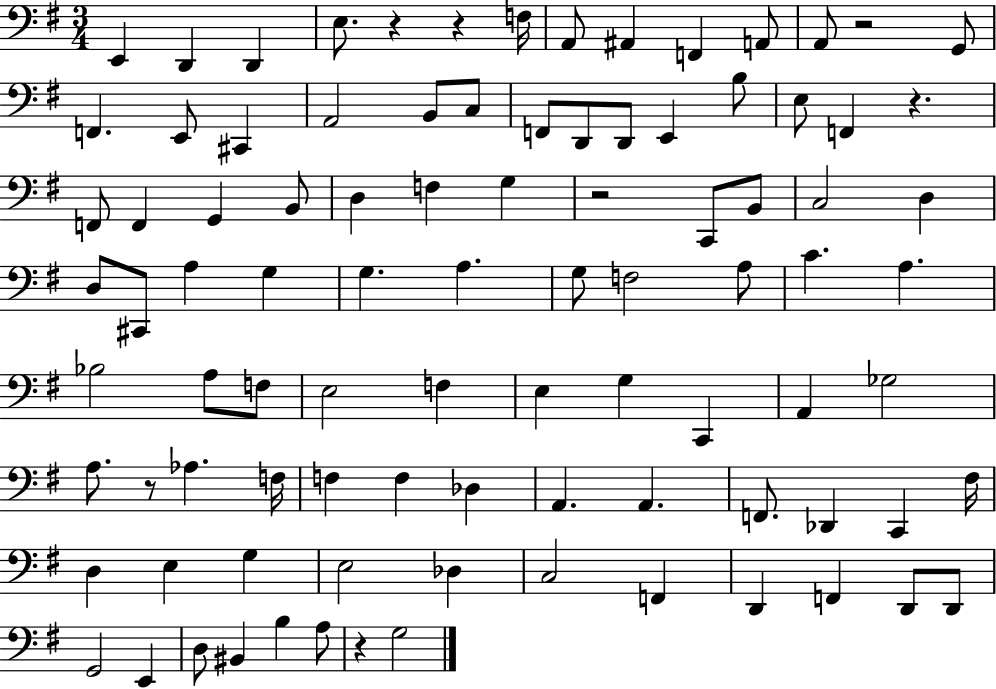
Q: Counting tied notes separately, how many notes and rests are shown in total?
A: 93